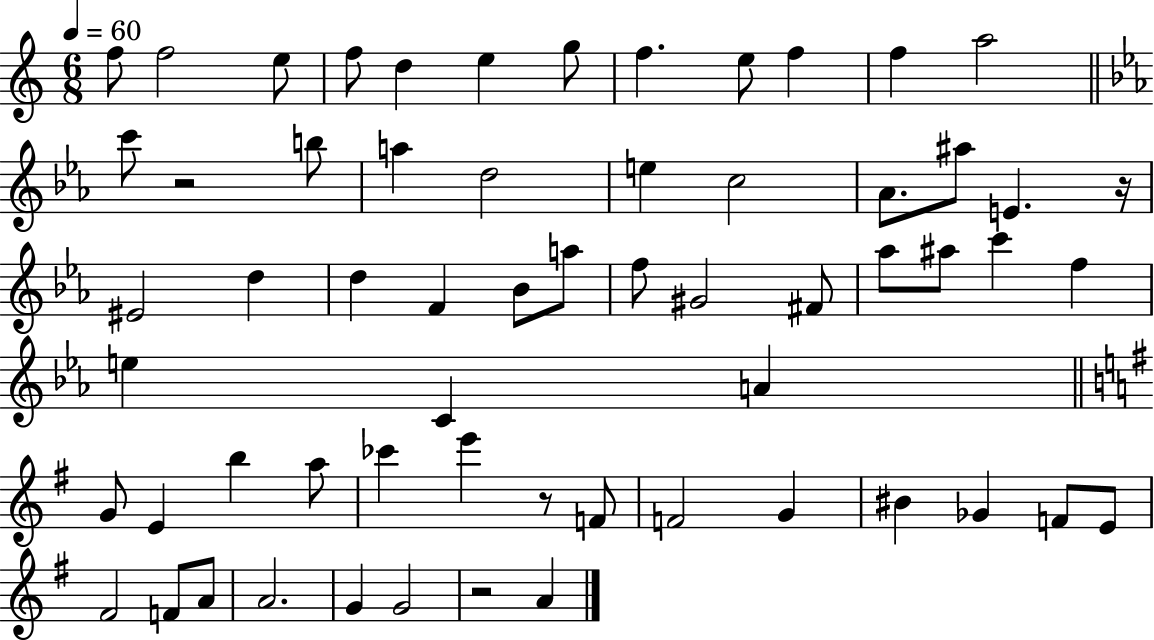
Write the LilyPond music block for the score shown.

{
  \clef treble
  \numericTimeSignature
  \time 6/8
  \key c \major
  \tempo 4 = 60
  f''8 f''2 e''8 | f''8 d''4 e''4 g''8 | f''4. e''8 f''4 | f''4 a''2 | \break \bar "||" \break \key ees \major c'''8 r2 b''8 | a''4 d''2 | e''4 c''2 | aes'8. ais''8 e'4. r16 | \break eis'2 d''4 | d''4 f'4 bes'8 a''8 | f''8 gis'2 fis'8 | aes''8 ais''8 c'''4 f''4 | \break e''4 c'4 a'4 | \bar "||" \break \key g \major g'8 e'4 b''4 a''8 | ces'''4 e'''4 r8 f'8 | f'2 g'4 | bis'4 ges'4 f'8 e'8 | \break fis'2 f'8 a'8 | a'2. | g'4 g'2 | r2 a'4 | \break \bar "|."
}